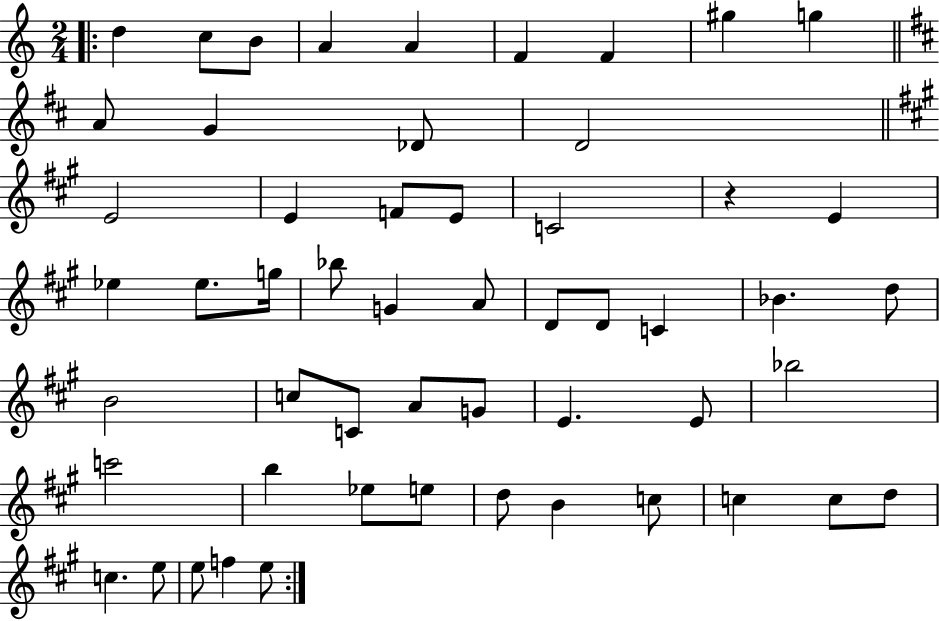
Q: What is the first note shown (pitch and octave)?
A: D5